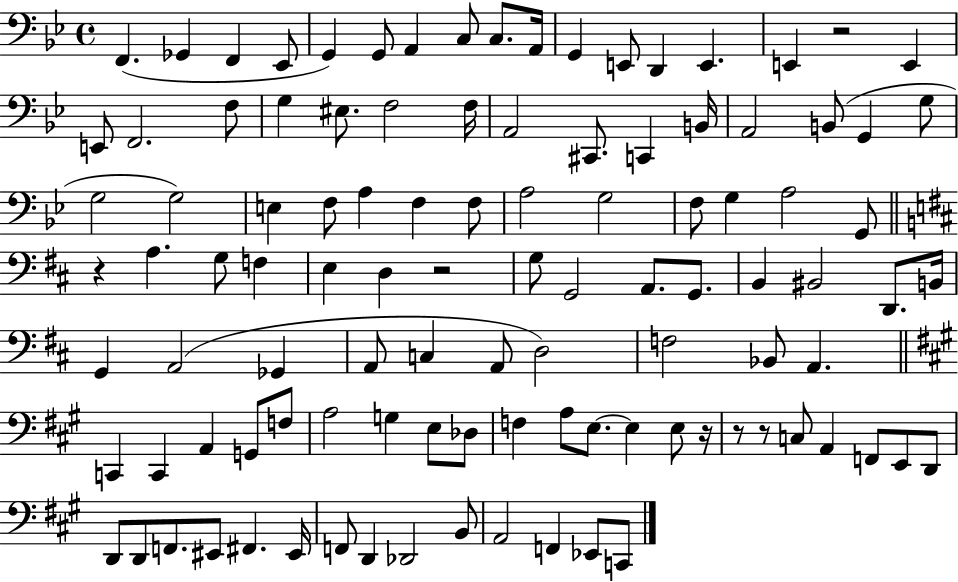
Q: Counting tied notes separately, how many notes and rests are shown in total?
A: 106